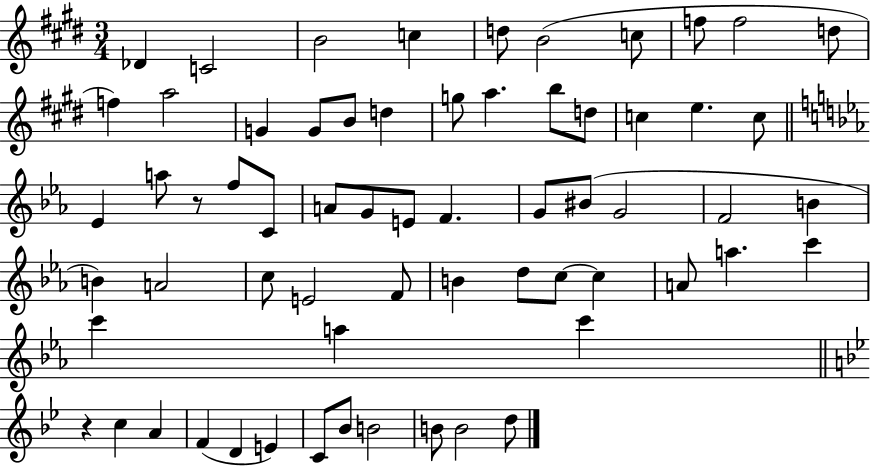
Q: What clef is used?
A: treble